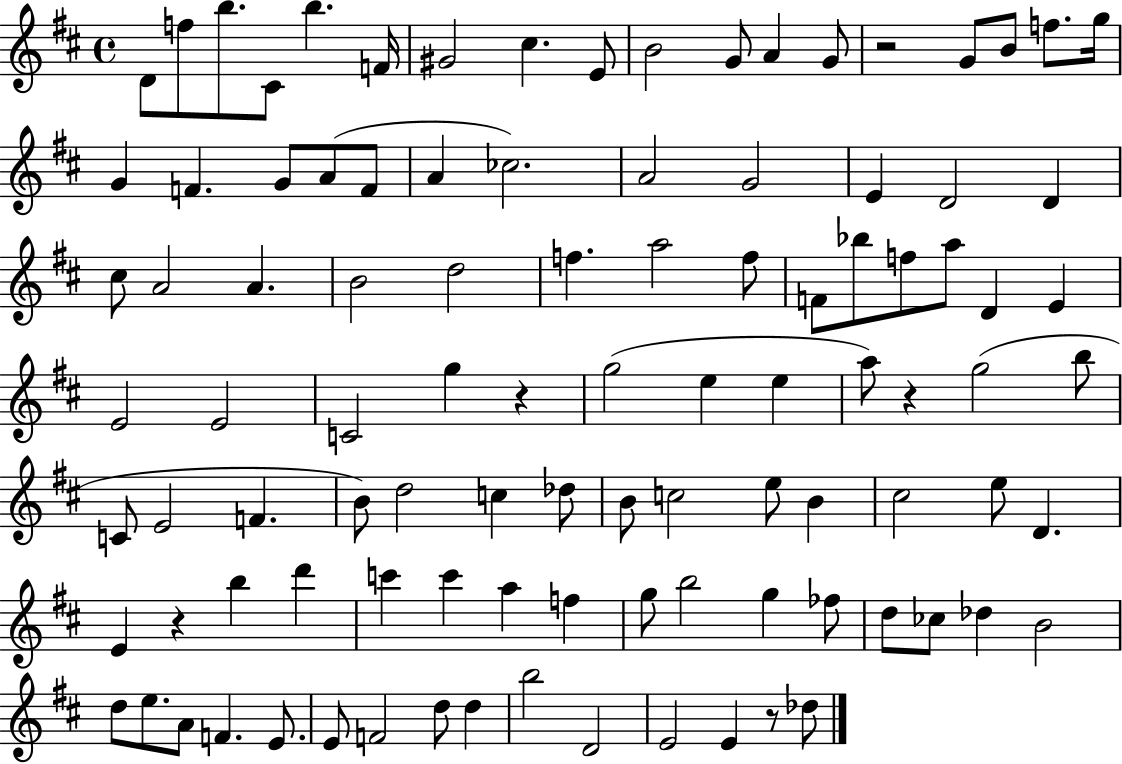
{
  \clef treble
  \time 4/4
  \defaultTimeSignature
  \key d \major
  d'8 f''8 b''8. cis'8 b''4. f'16 | gis'2 cis''4. e'8 | b'2 g'8 a'4 g'8 | r2 g'8 b'8 f''8. g''16 | \break g'4 f'4. g'8 a'8( f'8 | a'4 ces''2.) | a'2 g'2 | e'4 d'2 d'4 | \break cis''8 a'2 a'4. | b'2 d''2 | f''4. a''2 f''8 | f'8 bes''8 f''8 a''8 d'4 e'4 | \break e'2 e'2 | c'2 g''4 r4 | g''2( e''4 e''4 | a''8) r4 g''2( b''8 | \break c'8 e'2 f'4. | b'8) d''2 c''4 des''8 | b'8 c''2 e''8 b'4 | cis''2 e''8 d'4. | \break e'4 r4 b''4 d'''4 | c'''4 c'''4 a''4 f''4 | g''8 b''2 g''4 fes''8 | d''8 ces''8 des''4 b'2 | \break d''8 e''8. a'8 f'4. e'8. | e'8 f'2 d''8 d''4 | b''2 d'2 | e'2 e'4 r8 des''8 | \break \bar "|."
}